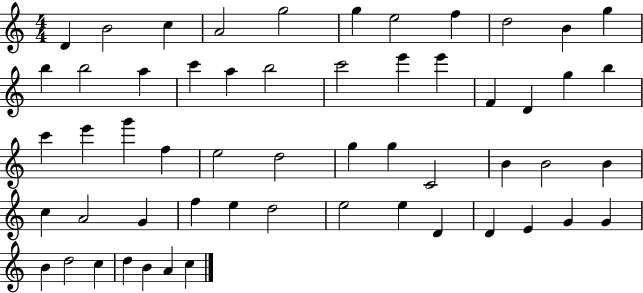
D4/q B4/h C5/q A4/h G5/h G5/q E5/h F5/q D5/h B4/q G5/q B5/q B5/h A5/q C6/q A5/q B5/h C6/h E6/q E6/q F4/q D4/q G5/q B5/q C6/q E6/q G6/q F5/q E5/h D5/h G5/q G5/q C4/h B4/q B4/h B4/q C5/q A4/h G4/q F5/q E5/q D5/h E5/h E5/q D4/q D4/q E4/q G4/q G4/q B4/q D5/h C5/q D5/q B4/q A4/q C5/q